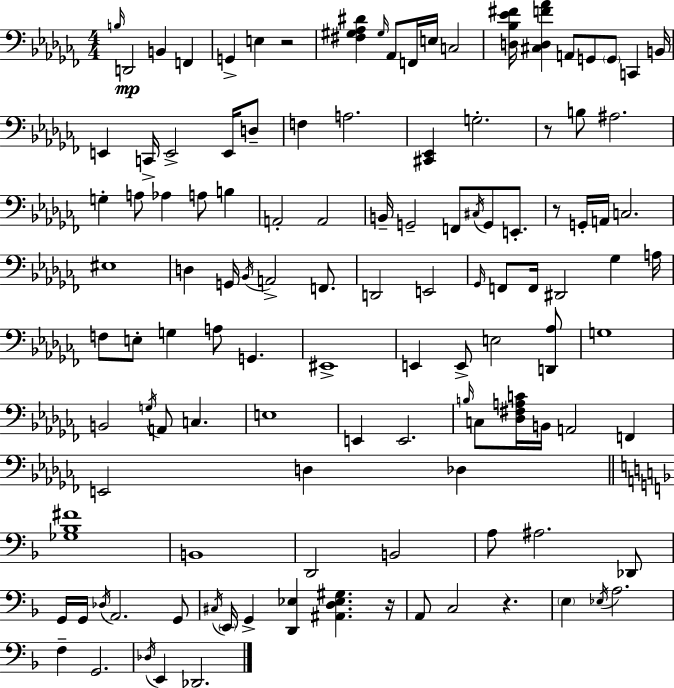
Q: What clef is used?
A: bass